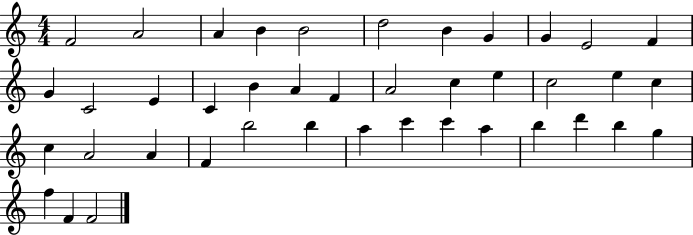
X:1
T:
M:4/4
L:1/8
K:C
F4 A4 | A2 B2 B4 | d4 B2 G2 | G2 E4 F2 |
G2 C4 E2 | C2 B2 A2 F2 | A4 c2 e2 | c4 e2 c2 |
c2 A4 A2 | F2 b4 b2 | a2 c'2 c'2 a2 | b2 d'2 b2 g2 |
f2 F2 F4 |]